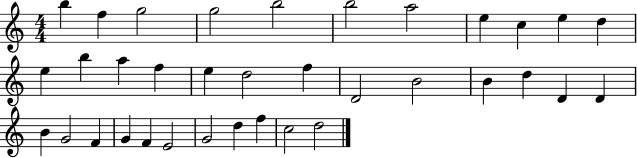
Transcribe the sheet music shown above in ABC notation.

X:1
T:
M:4/4
L:1/8
K:C
b2 f2 g4 | g4 b4 | b4 a4 | e2 c2 e2 d2 |
e2 b2 a2 f2 | e2 d4 f2 | D4 B4 | B2 d2 D2 D2 |
B2 G4 F2 | G2 F2 E4 | G4 d2 f2 | c4 d4 |]